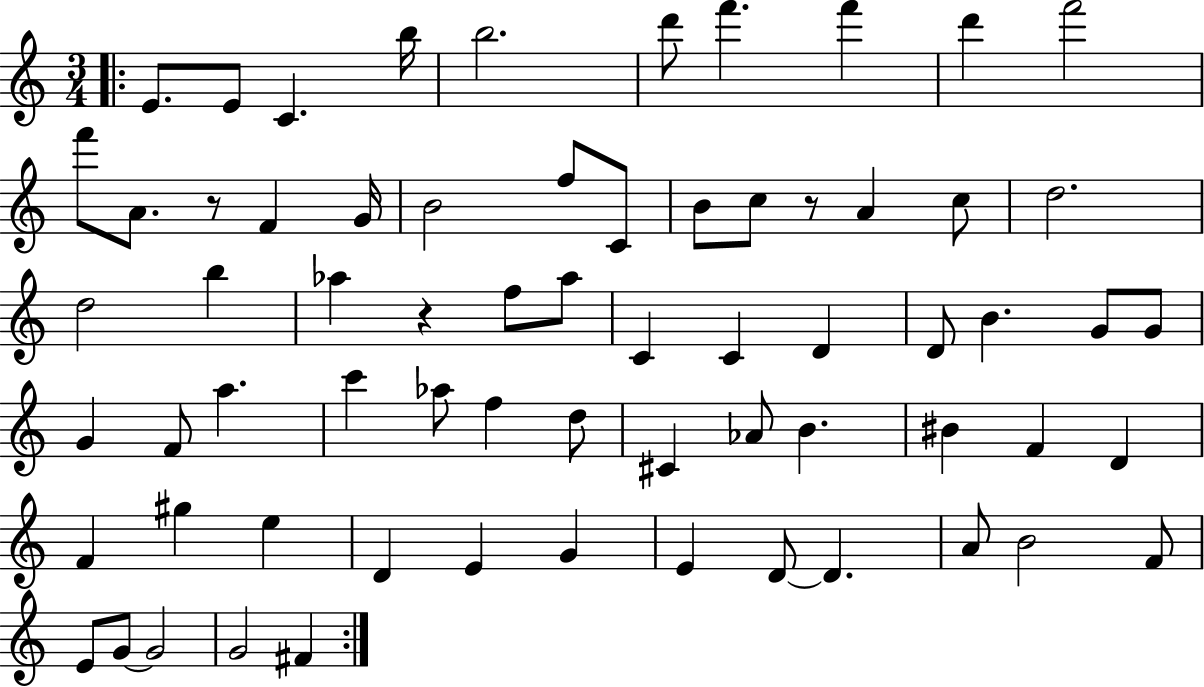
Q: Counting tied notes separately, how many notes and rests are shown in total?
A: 67